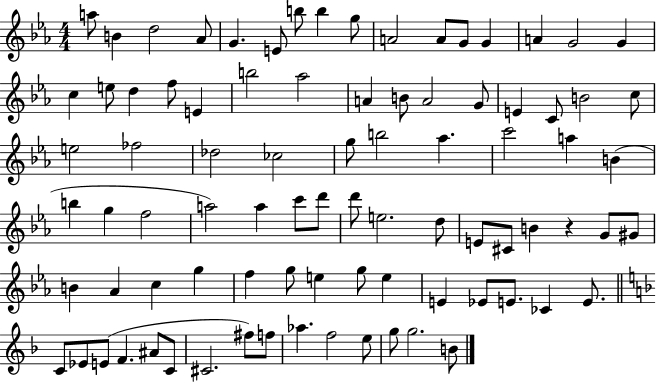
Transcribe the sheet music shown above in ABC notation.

X:1
T:
M:4/4
L:1/8
K:Eb
=a =B2 d4 _A | G3 =E =b =b2 g | =A4 =A G G2 | =A2 G4 G2 |
c2 =e d2 f =E2 | =b4 a4 | =A2 =B =A4 G | =E2 C =B4 c |
=e4 _f4 | _d4 _c4 | g =b4 a3 | c'4 =a2 (=B2 |
=b2 g2 f4 | =a4) =a2 c' d' | d' =e6 d | =E ^C =B2 z2 G ^G |
=B2 A2 c2 g2 | f2 g =e2 g =e2 | =E2 _E =E3/2 _C2 =E3/2 ||
K:Dm
C _E (=E F3 ^A C | ^C6 ^f) =f | _a3 f4 e | g g6 =B |]